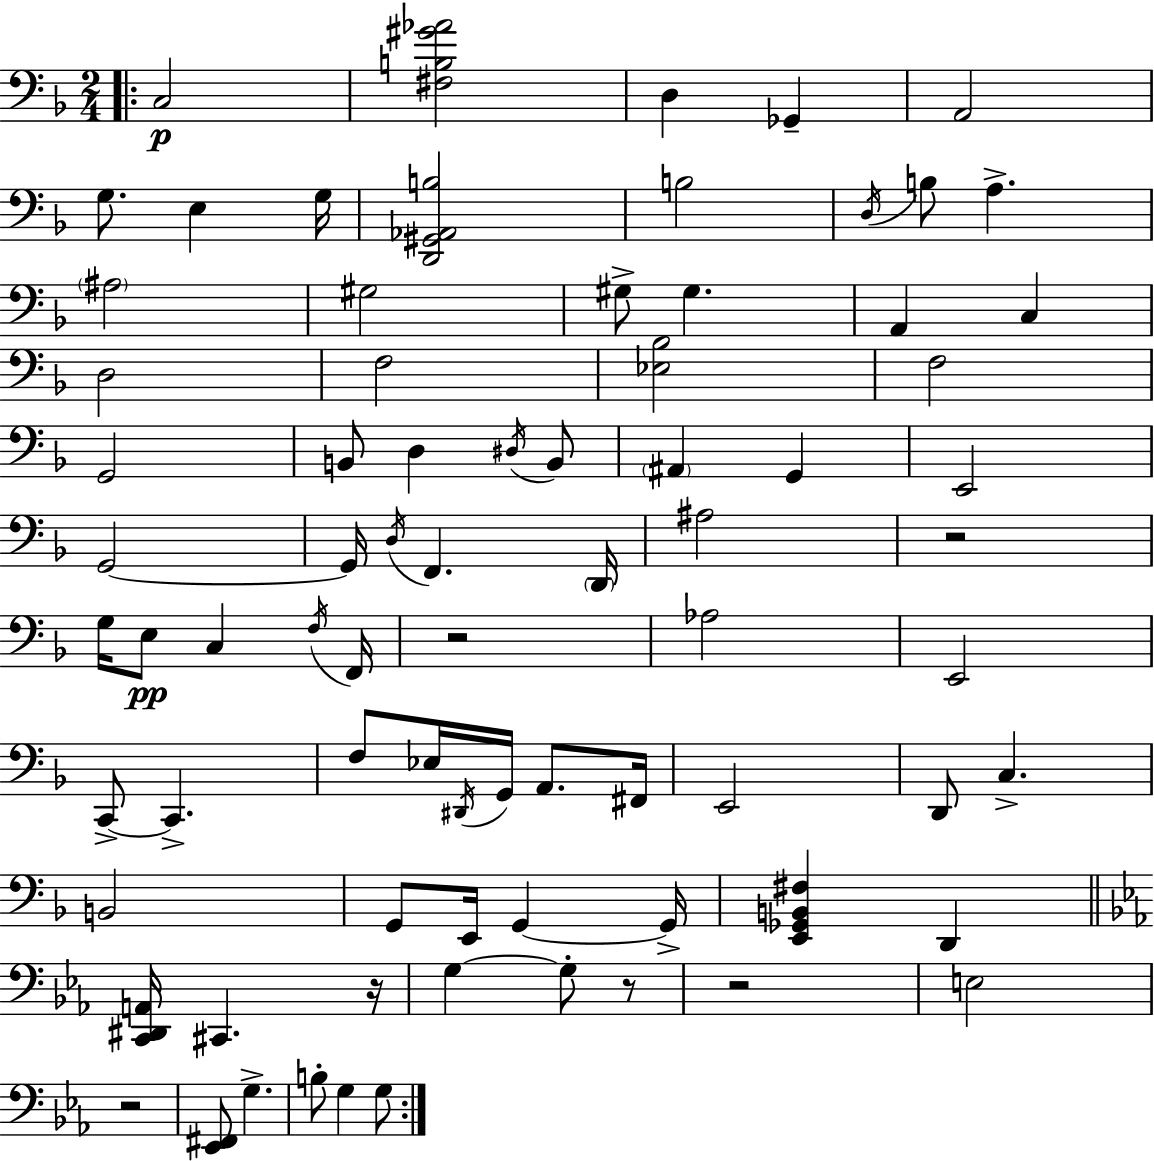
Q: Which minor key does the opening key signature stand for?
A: D minor